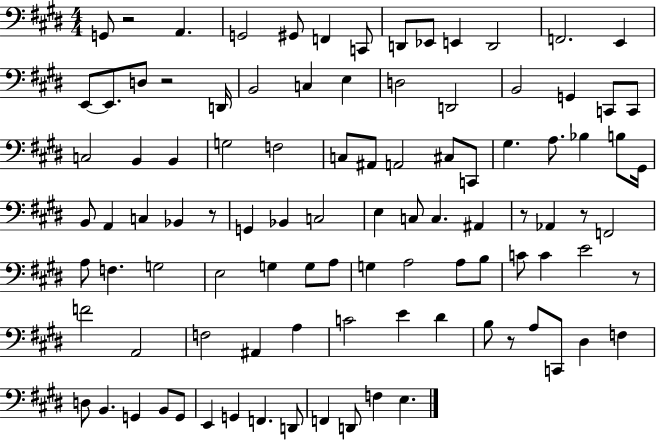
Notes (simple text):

G2/e R/h A2/q. G2/h G#2/e F2/q C2/e D2/e Eb2/e E2/q D2/h F2/h. E2/q E2/e E2/e. D3/e R/h D2/s B2/h C3/q E3/q D3/h D2/h B2/h G2/q C2/e C2/e C3/h B2/q B2/q G3/h F3/h C3/e A#2/e A2/h C#3/e C2/e G#3/q. A3/e. Bb3/q B3/e G#2/s B2/e A2/q C3/q Bb2/q R/e G2/q Bb2/q C3/h E3/q C3/e C3/q. A#2/q R/e Ab2/q R/e F2/h A3/e F3/q. G3/h E3/h G3/q G3/e A3/e G3/q A3/h A3/e B3/e C4/e C4/q E4/h R/e F4/h A2/h F3/h A#2/q A3/q C4/h E4/q D#4/q B3/e R/e A3/e C2/e D#3/q F3/q D3/e B2/q. G2/q B2/e G2/e E2/q G2/q F2/q. D2/e F2/q D2/e F3/q E3/q.